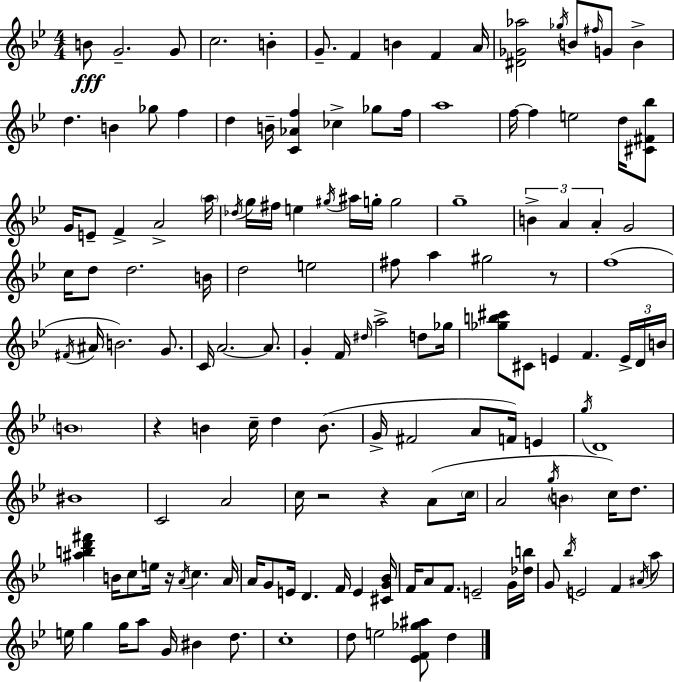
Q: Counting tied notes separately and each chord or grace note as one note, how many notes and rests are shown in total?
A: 146